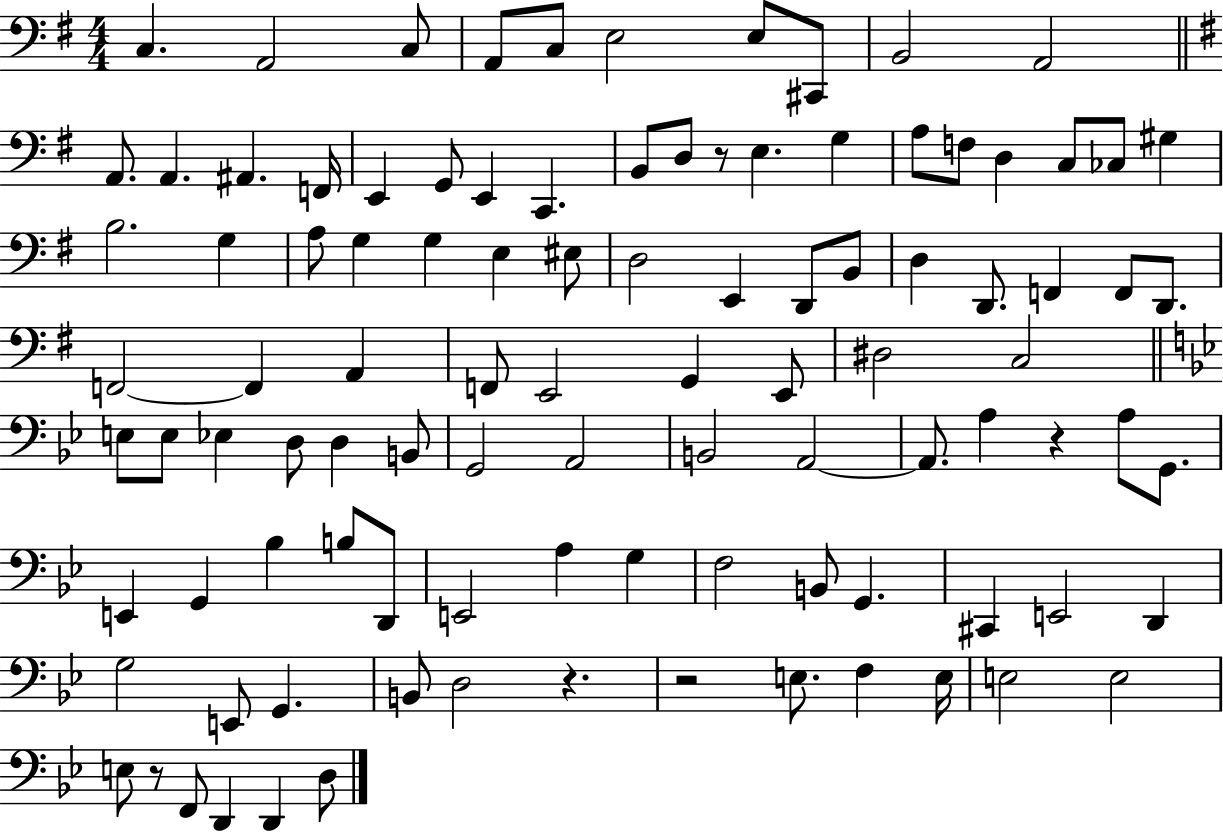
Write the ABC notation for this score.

X:1
T:
M:4/4
L:1/8
K:G clef=bass
C,3 A,,4 C, | A,, C, E,4 E, ^C,, | B,,4 A,,4 ||
K:Em clef=bass
A,,3/2 A,,3 ^A,,3 =F,,/2 | E,,2 G,, E,,2 C,,3 | B,, D, z E,3 G,2 | A, =F, D,2 C, _C, ^G,2 |
B,6 G,2 | A, G,2 G,2 E,2 ^E, | D,4 E,,2 D,, B,, | D,2 D,,3/2 =F,,2 =F,, D,,3/2 |
=F,,4- =F,,2 A,,2 | =F,, E,,4 G,,2 E,, | ^D,4 C,4 ||
K:Gm clef=bass
=E, =E, _E,2 D, D,2 =B,, | G,,4 A,,4 | =B,,4 A,,4- | A,,3/2 A,2 z2 A, G,,3/2 |
=E,,2 G,,2 B,2 =B, D,, | =E,,4 A,2 G,2 | F,4 =B,, G,,3 | ^C,,2 =E,,4 D,,2 |
G,4 =E,, G,,3 | =B,, D,4 z3 | z4 =E,3/2 F,2 =E,/2 | =E,4 =E,4 |
=E, z F,, D,,2 D,,2 D, |]